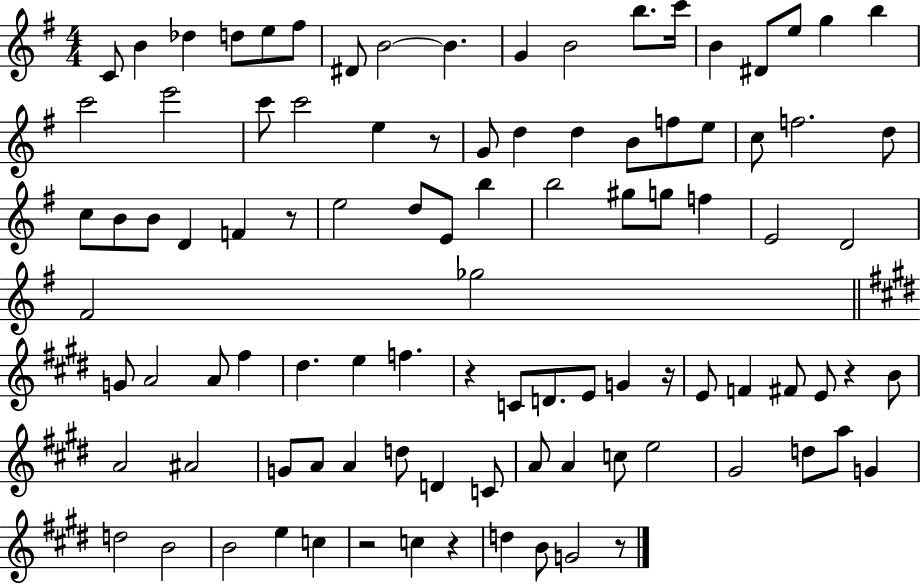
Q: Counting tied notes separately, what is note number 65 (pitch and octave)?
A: B4